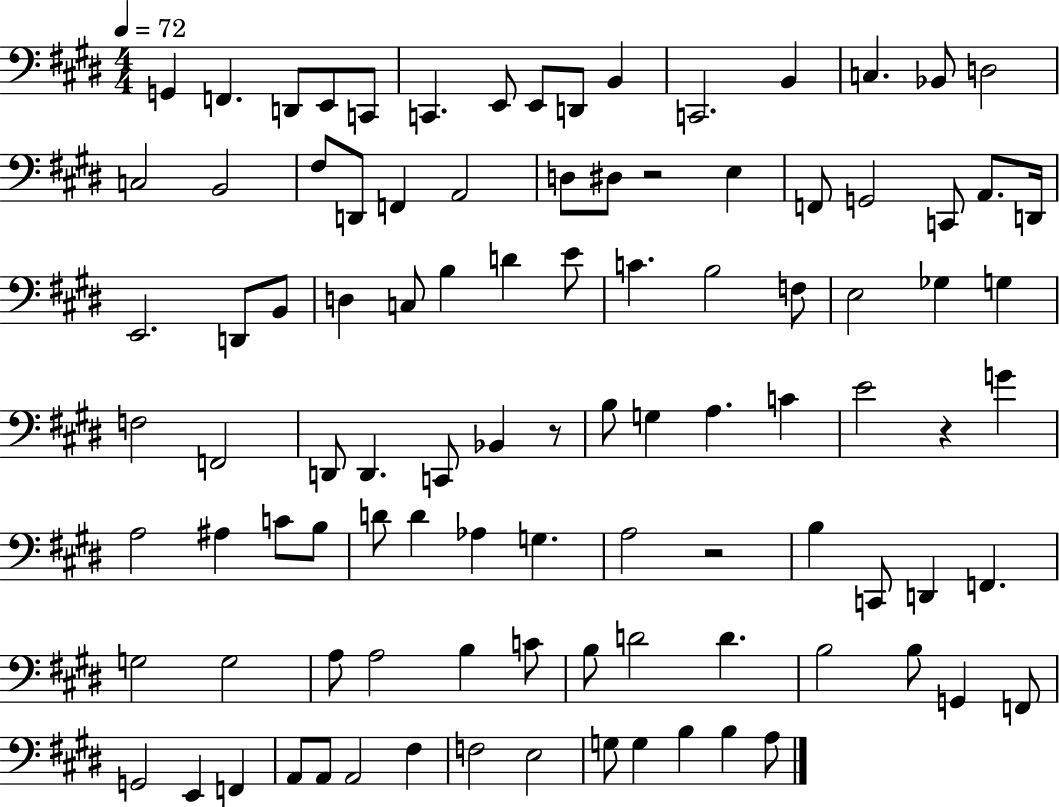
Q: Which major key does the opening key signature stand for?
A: E major